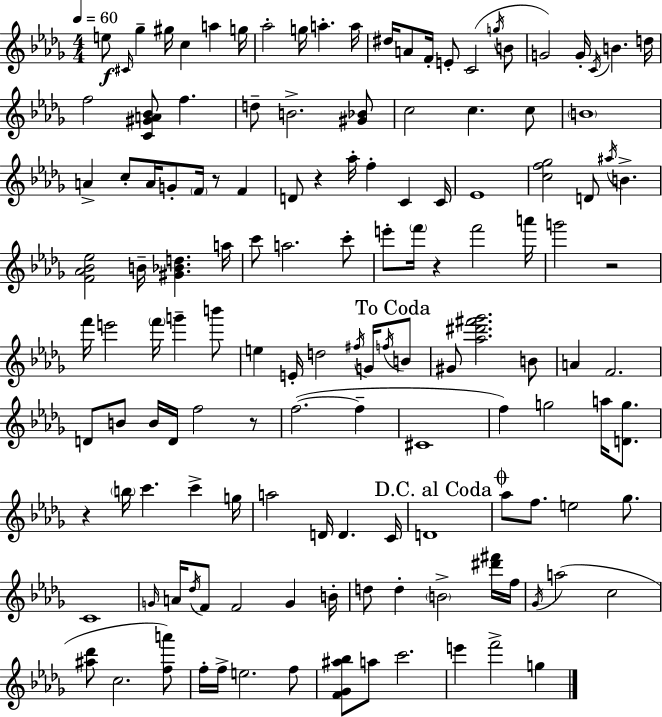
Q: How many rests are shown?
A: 6